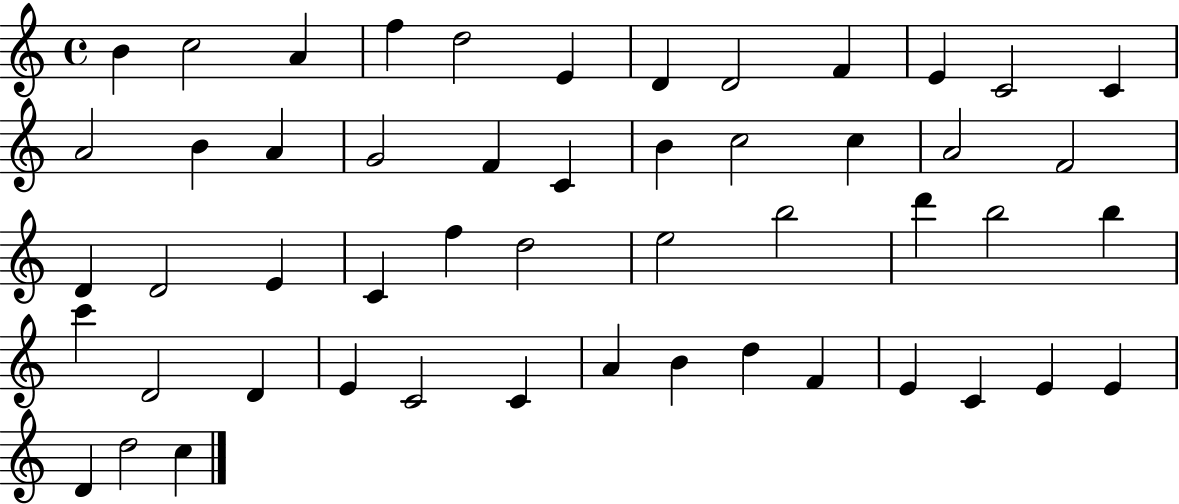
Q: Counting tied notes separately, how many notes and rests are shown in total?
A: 51